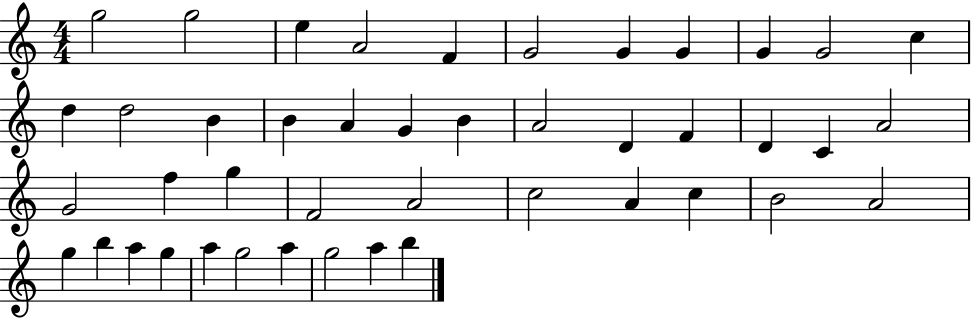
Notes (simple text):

G5/h G5/h E5/q A4/h F4/q G4/h G4/q G4/q G4/q G4/h C5/q D5/q D5/h B4/q B4/q A4/q G4/q B4/q A4/h D4/q F4/q D4/q C4/q A4/h G4/h F5/q G5/q F4/h A4/h C5/h A4/q C5/q B4/h A4/h G5/q B5/q A5/q G5/q A5/q G5/h A5/q G5/h A5/q B5/q